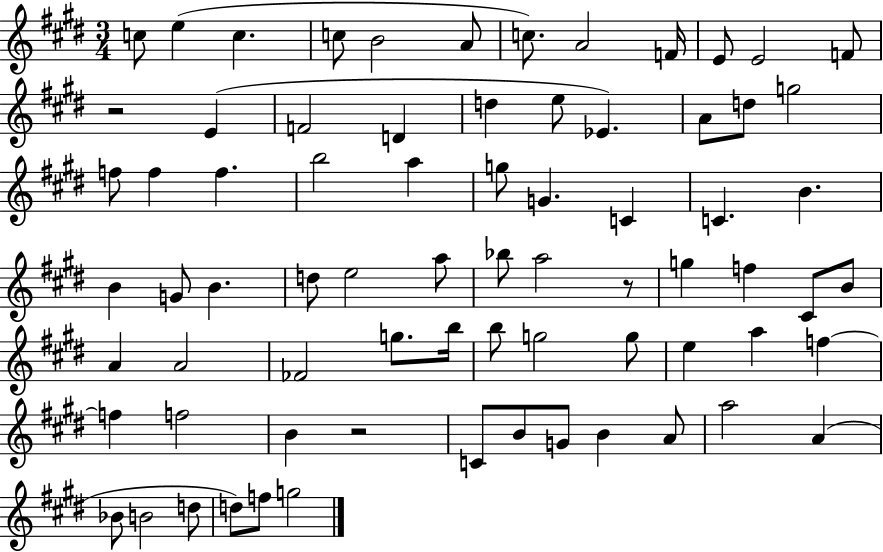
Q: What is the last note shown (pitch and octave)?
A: G5